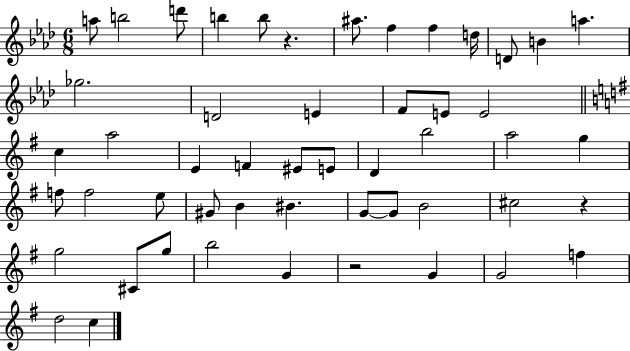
A5/e B5/h D6/e B5/q B5/e R/q. A#5/e. F5/q F5/q D5/s D4/e B4/q A5/q. Gb5/h. D4/h E4/q F4/e E4/e E4/h C5/q A5/h E4/q F4/q E#4/e E4/e D4/q B5/h A5/h G5/q F5/e F5/h E5/e G#4/e B4/q B#4/q. G4/e G4/e B4/h C#5/h R/q G5/h C#4/e G5/e B5/h G4/q R/h G4/q G4/h F5/q D5/h C5/q